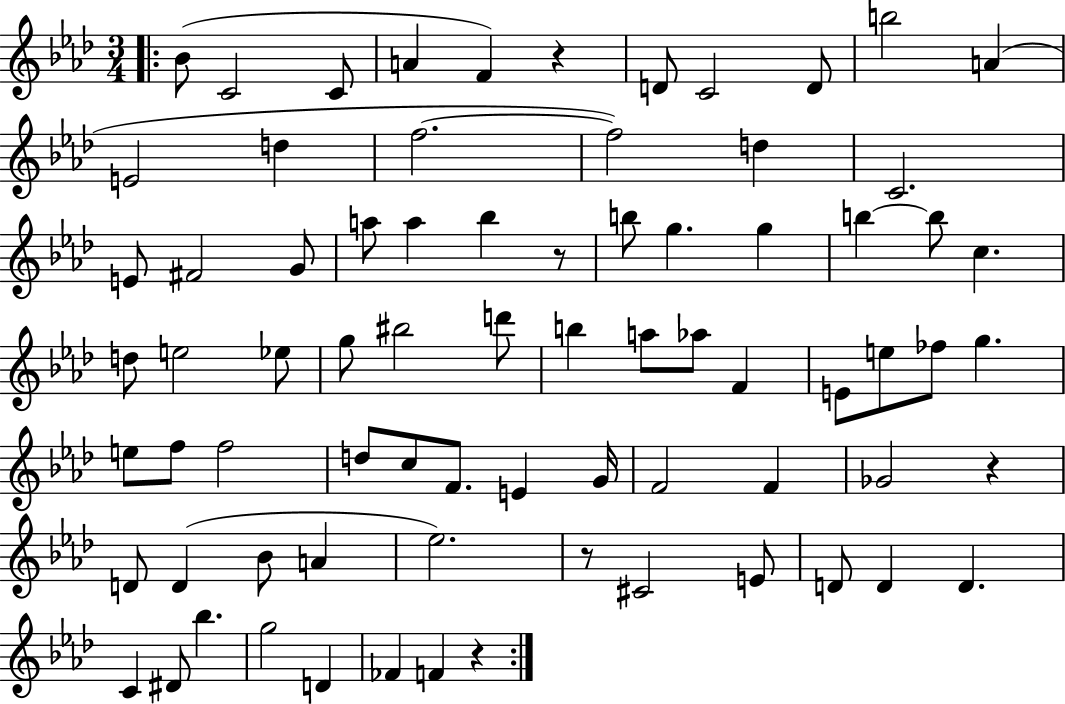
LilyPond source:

{
  \clef treble
  \numericTimeSignature
  \time 3/4
  \key aes \major
  \repeat volta 2 { \bar ".|:" bes'8( c'2 c'8 | a'4 f'4) r4 | d'8 c'2 d'8 | b''2 a'4( | \break e'2 d''4 | f''2.~ | f''2) d''4 | c'2. | \break e'8 fis'2 g'8 | a''8 a''4 bes''4 r8 | b''8 g''4. g''4 | b''4~ b''8 c''4. | \break d''8 e''2 ees''8 | g''8 bis''2 d'''8 | b''4 a''8 aes''8 f'4 | e'8 e''8 fes''8 g''4. | \break e''8 f''8 f''2 | d''8 c''8 f'8. e'4 g'16 | f'2 f'4 | ges'2 r4 | \break d'8 d'4( bes'8 a'4 | ees''2.) | r8 cis'2 e'8 | d'8 d'4 d'4. | \break c'4 dis'8 bes''4. | g''2 d'4 | fes'4 f'4 r4 | }
}